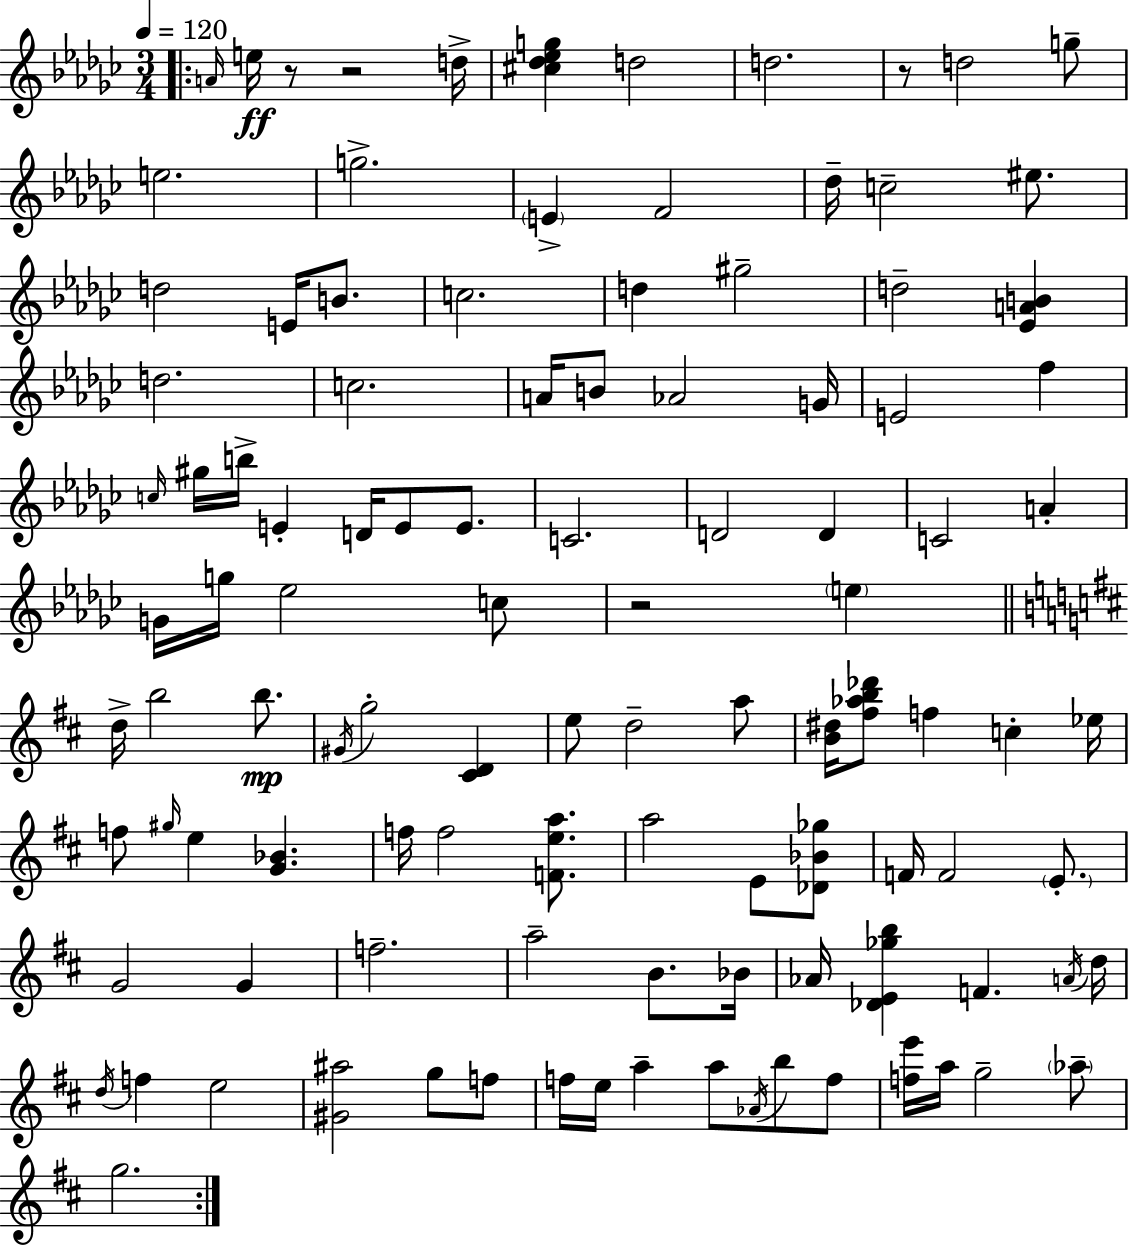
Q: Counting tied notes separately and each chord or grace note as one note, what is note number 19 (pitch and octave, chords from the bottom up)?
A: C5